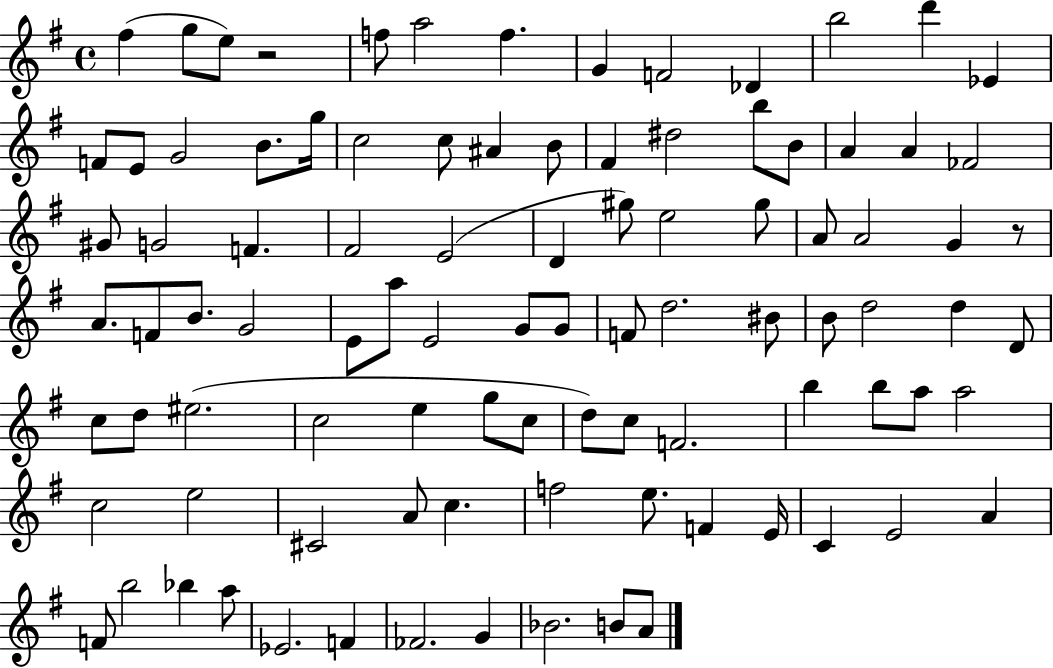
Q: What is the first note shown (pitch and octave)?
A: F#5